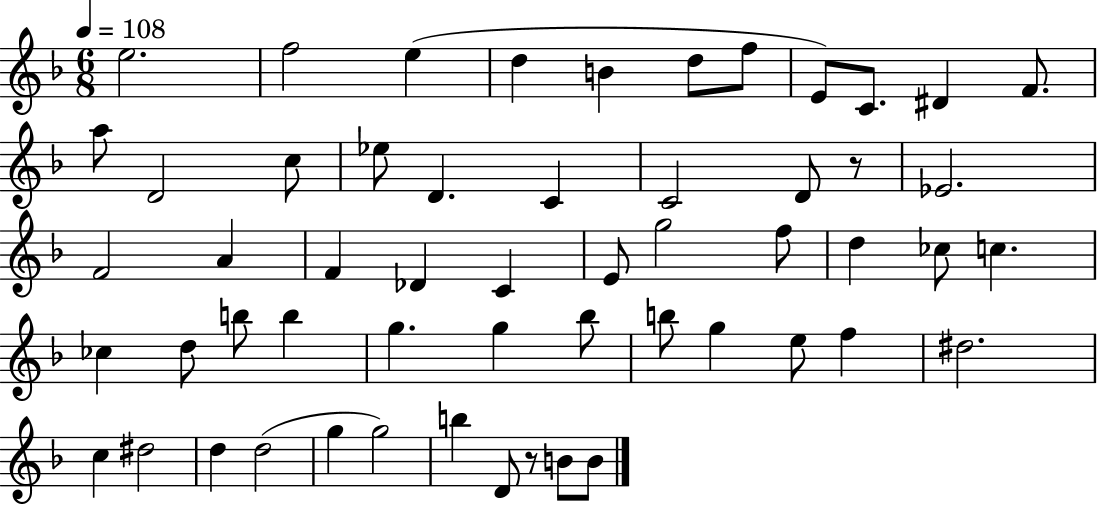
E5/h. F5/h E5/q D5/q B4/q D5/e F5/e E4/e C4/e. D#4/q F4/e. A5/e D4/h C5/e Eb5/e D4/q. C4/q C4/h D4/e R/e Eb4/h. F4/h A4/q F4/q Db4/q C4/q E4/e G5/h F5/e D5/q Cb5/e C5/q. Cb5/q D5/e B5/e B5/q G5/q. G5/q Bb5/e B5/e G5/q E5/e F5/q D#5/h. C5/q D#5/h D5/q D5/h G5/q G5/h B5/q D4/e R/e B4/e B4/e